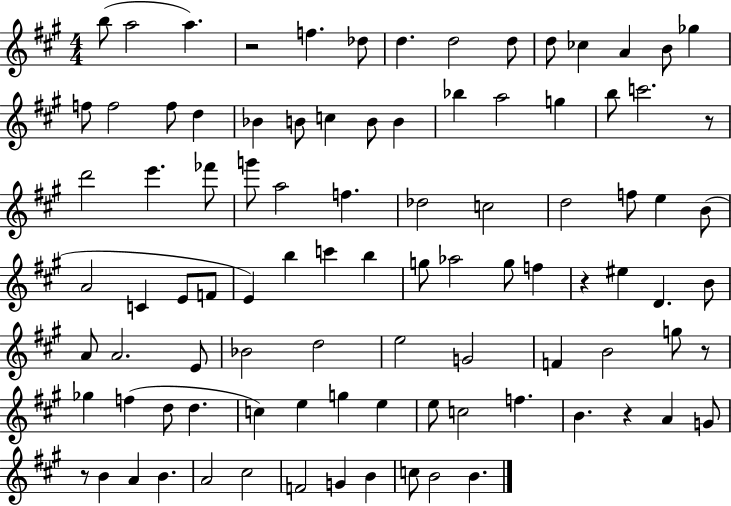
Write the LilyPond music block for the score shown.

{
  \clef treble
  \numericTimeSignature
  \time 4/4
  \key a \major
  b''8( a''2 a''4.) | r2 f''4. des''8 | d''4. d''2 d''8 | d''8 ces''4 a'4 b'8 ges''4 | \break f''8 f''2 f''8 d''4 | bes'4 b'8 c''4 b'8 b'4 | bes''4 a''2 g''4 | b''8 c'''2. r8 | \break d'''2 e'''4. fes'''8 | g'''8 a''2 f''4. | des''2 c''2 | d''2 f''8 e''4 b'8( | \break a'2 c'4 e'8 f'8 | e'4) b''4 c'''4 b''4 | g''8 aes''2 g''8 f''4 | r4 eis''4 d'4. b'8 | \break a'8 a'2. e'8 | bes'2 d''2 | e''2 g'2 | f'4 b'2 g''8 r8 | \break ges''4 f''4( d''8 d''4. | c''4) e''4 g''4 e''4 | e''8 c''2 f''4. | b'4. r4 a'4 g'8 | \break r8 b'4 a'4 b'4. | a'2 cis''2 | f'2 g'4 b'4 | c''8 b'2 b'4. | \break \bar "|."
}